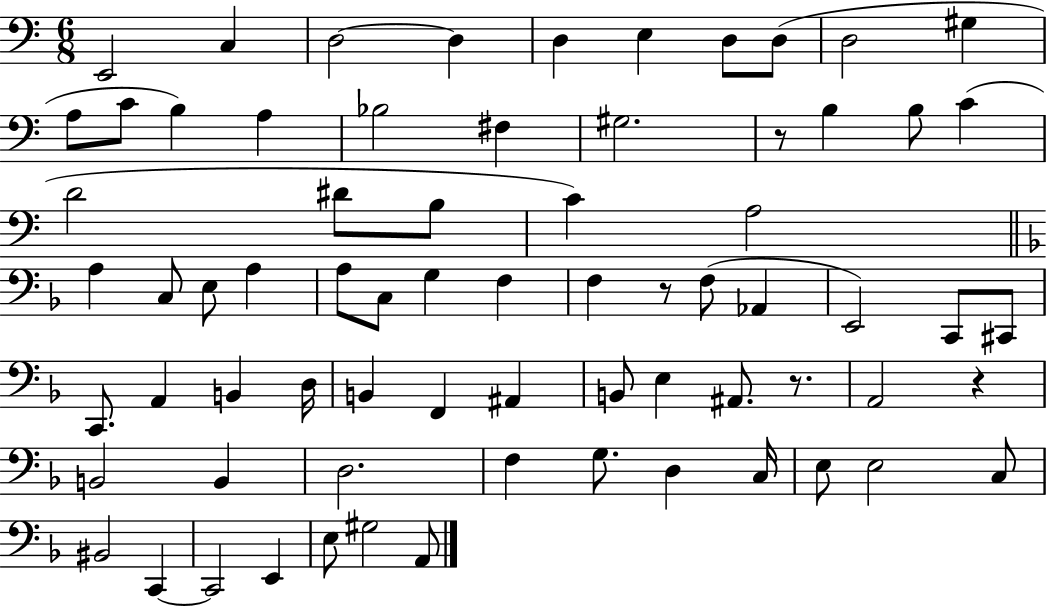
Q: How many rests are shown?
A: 4